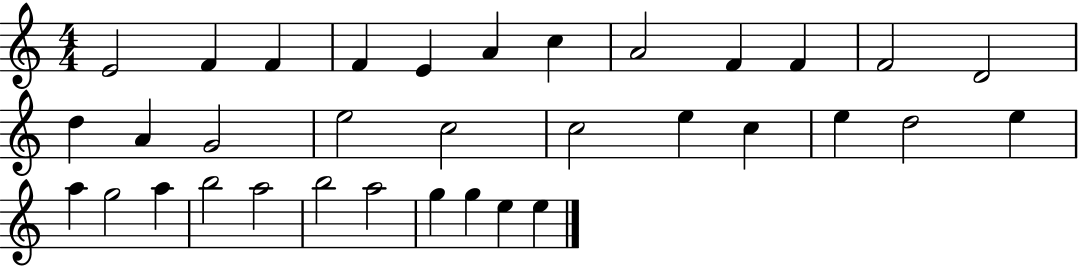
{
  \clef treble
  \numericTimeSignature
  \time 4/4
  \key c \major
  e'2 f'4 f'4 | f'4 e'4 a'4 c''4 | a'2 f'4 f'4 | f'2 d'2 | \break d''4 a'4 g'2 | e''2 c''2 | c''2 e''4 c''4 | e''4 d''2 e''4 | \break a''4 g''2 a''4 | b''2 a''2 | b''2 a''2 | g''4 g''4 e''4 e''4 | \break \bar "|."
}